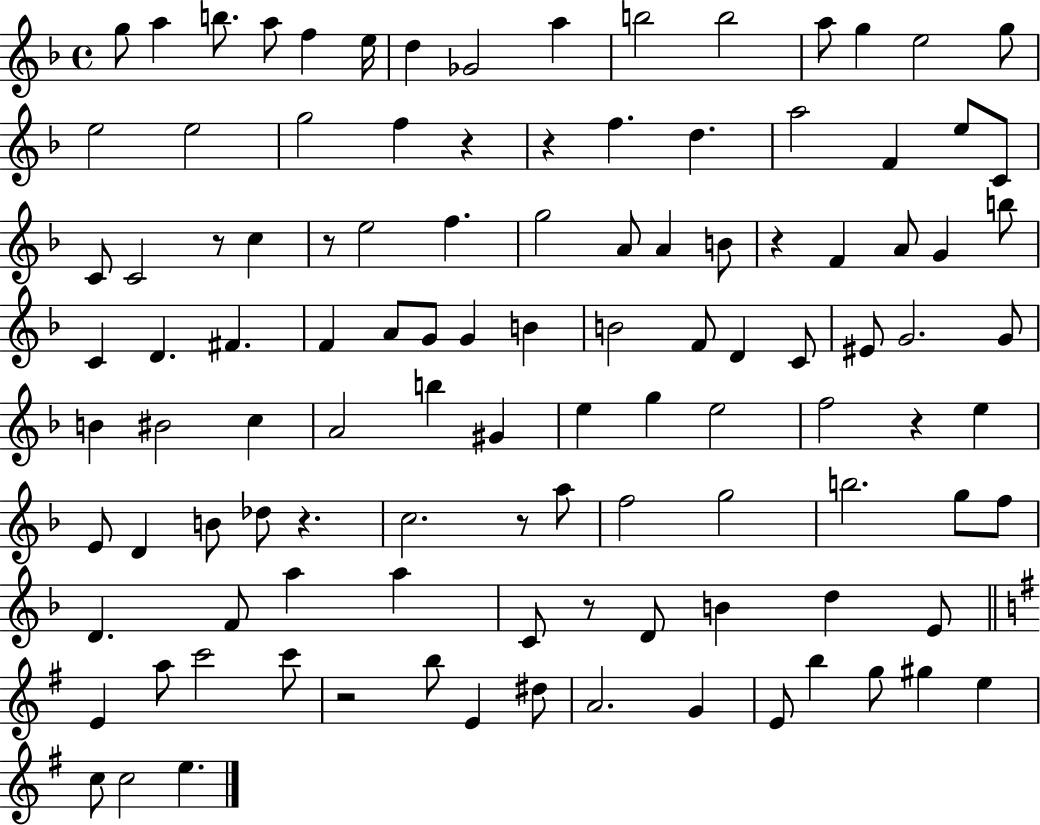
X:1
T:
M:C
L:1/8
K:F
g a2 =b3/2 a f2 e/2 | d2 _G4 a2 | =b4 =b4 | a g2 e4 g |
e4 e4 | g4 f2 z2 | z2 f3 d3 | a4 F2 e C |
C C4 z c2 | z e4 f3 | g4 A A2 =B | z2 F2 A G2 =b |
C2 D3 ^F3 | F2 A G G2 =B2 | =B4 F D2 C | ^E G6 G |
=B2 ^B4 c2 | A4 =b2 ^G2 | e2 g2 e4 | f4 z2 e2 |
E D2 =B _d z3 | c6 z a | f4 g4 | =b6 g f |
D3 F a2 a2 | C z D =B2 d2 E ||
K:G
E2 a c'4 c' | z4 b E2 ^d | A6 G2 | E b2 g ^g2 e2 |
c c4 e3 |]